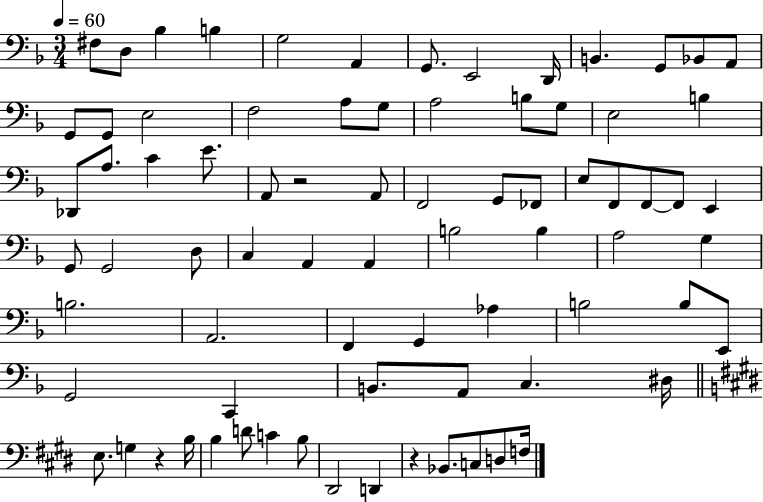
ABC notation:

X:1
T:
M:3/4
L:1/8
Q:1/4=60
K:F clef=bass
^F, D, B,2 =B,2 | G,4 A,,2 | G,,3/2 E,,4 D,,/2 | =B,,3 G,, _B,, A,, |
G,, G,, E,4 | F,4 A, G, | A,4 =B, G, | E,4 =B,2 |
_D,, A,3/2 C2 E3/2 | A,, z4 A,, | F,,4 G,, _F,, | E, F,, F,,- F,, E,,2 |
G,, G,,4 D, | C,2 A,,2 A,,2 | =B,4 =B,2 | A,4 G,2 |
=B,6 | A,,6 | F,,2 G,,2 _A,2 | =B,4 =B, E,, |
G,,4 C,,2 | =B,,3/2 A,, C,3 ^D,/2 ||
K:E clef=bass
E,3/2 =G,2 z2 B,/2 | B,2 =D =C2 B, | D,,4 =D,,2 | z2 _B,,3/2 =C, =D, =F,/2 |]